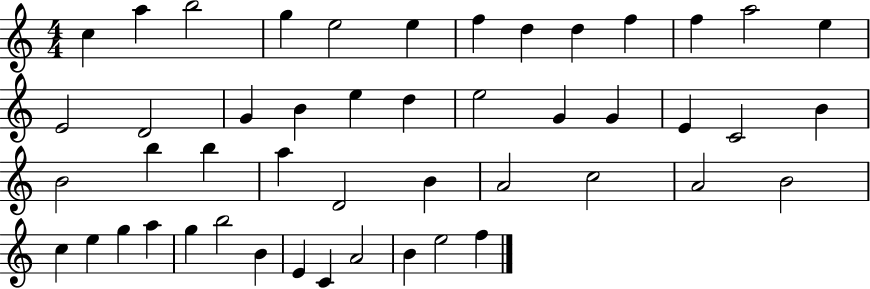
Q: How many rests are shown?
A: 0